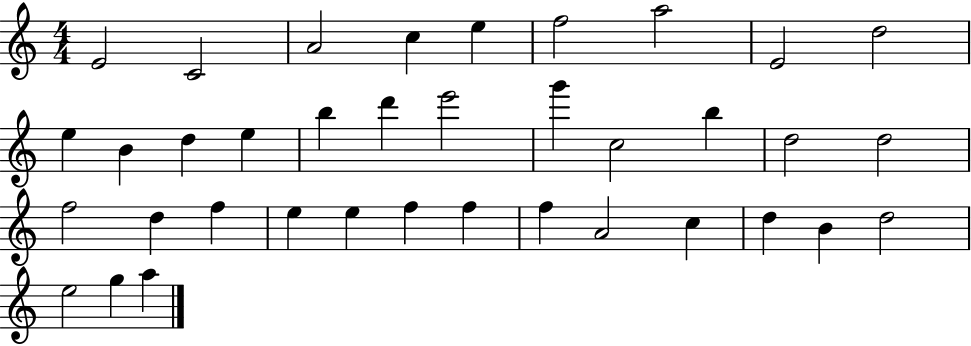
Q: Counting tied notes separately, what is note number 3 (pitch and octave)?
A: A4